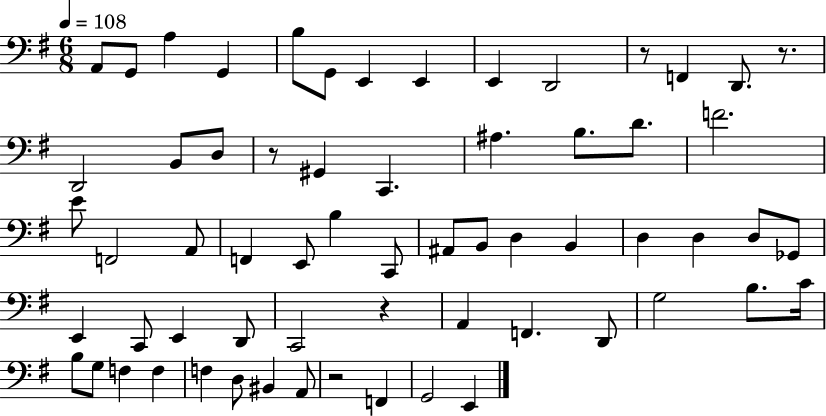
A2/e G2/e A3/q G2/q B3/e G2/e E2/q E2/q E2/q D2/h R/e F2/q D2/e. R/e. D2/h B2/e D3/e R/e G#2/q C2/q. A#3/q. B3/e. D4/e. F4/h. E4/e F2/h A2/e F2/q E2/e B3/q C2/e A#2/e B2/e D3/q B2/q D3/q D3/q D3/e Gb2/e E2/q C2/e E2/q D2/e C2/h R/q A2/q F2/q. D2/e G3/h B3/e. C4/s B3/e G3/e F3/q F3/q F3/q D3/e B#2/q A2/e R/h F2/q G2/h E2/q